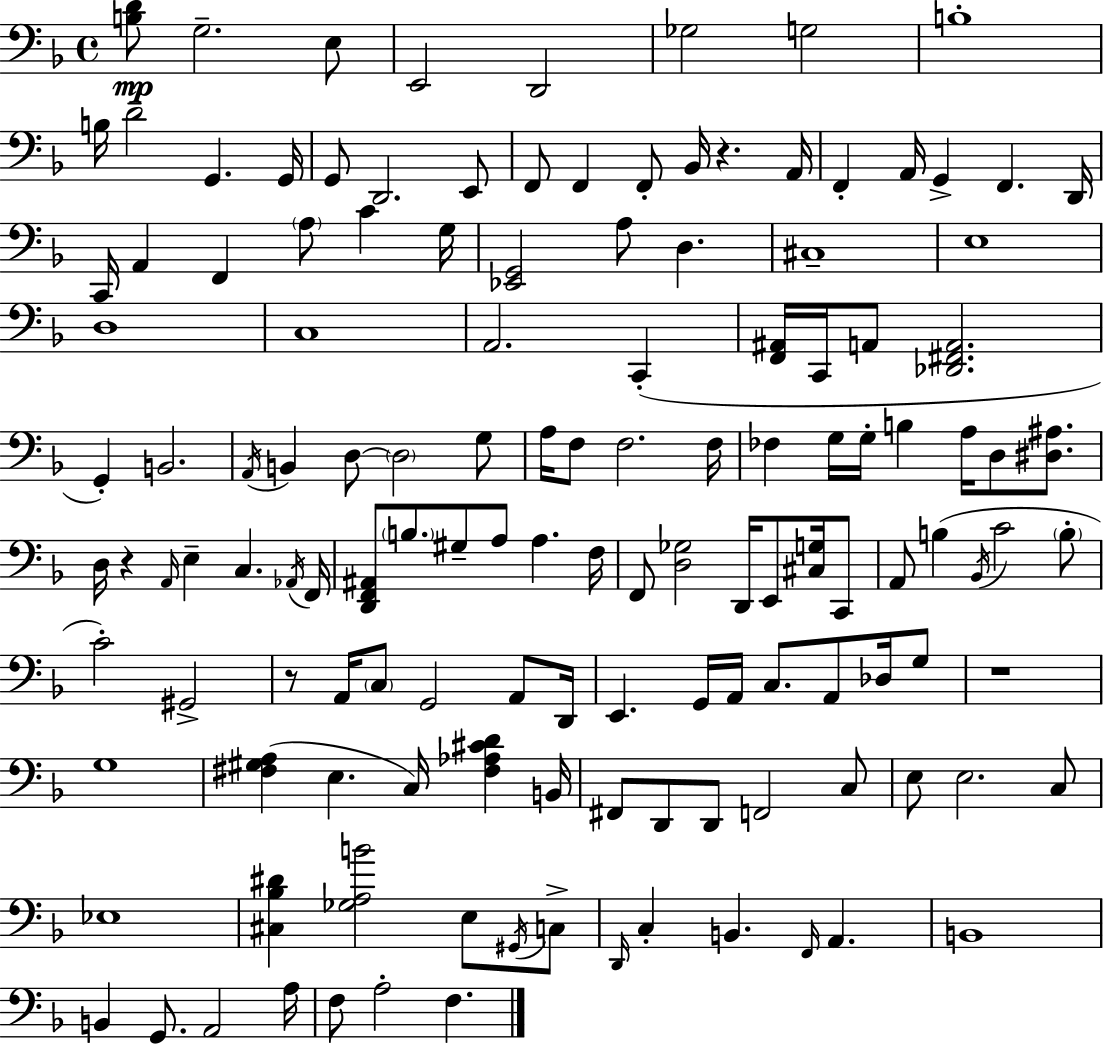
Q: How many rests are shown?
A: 4